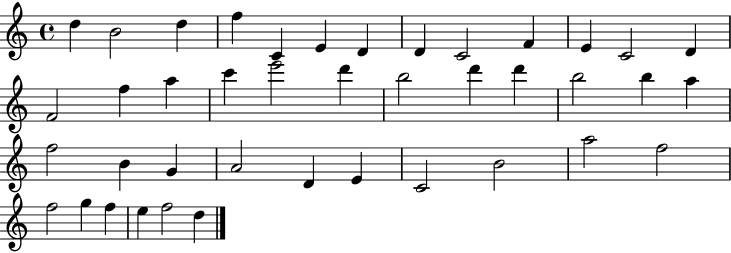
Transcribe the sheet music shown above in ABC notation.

X:1
T:
M:C
L:1/8
K:C
d2 B4 d2 | f2 C2 E2 D2 | D2 C4 F2 | E2 C4 D2 |
F4 f2 a2 | c'2 e'4 d'2 | b4 d'2 d'2 | b4 b2 a2 |
f4 B2 G2 | A4 D2 E2 | C4 B4 | a4 f4 |
f4 g2 f2 | e2 f4 d2 |]